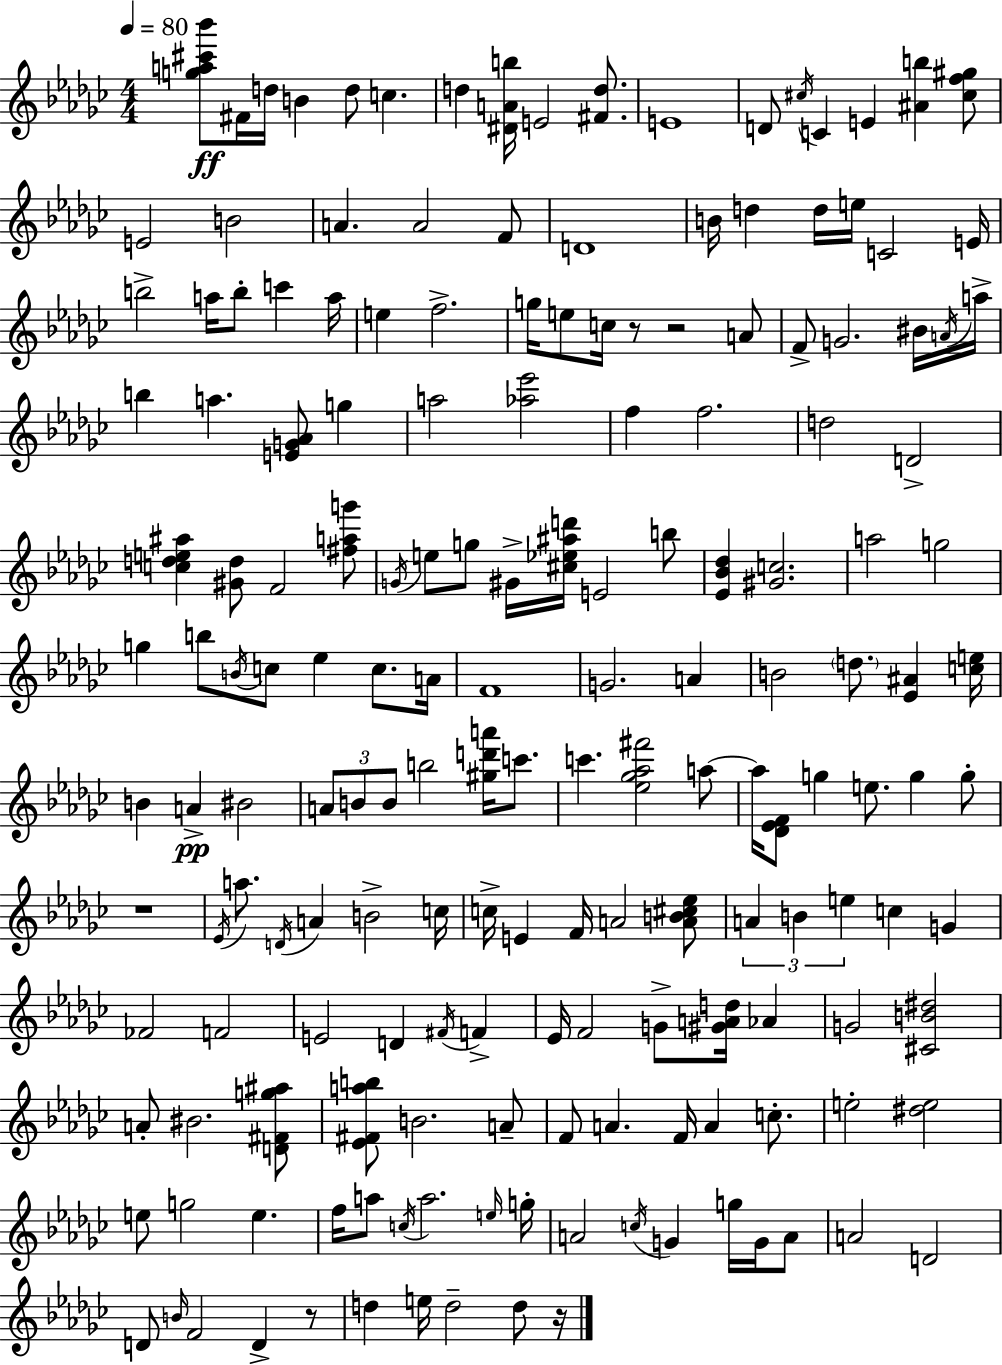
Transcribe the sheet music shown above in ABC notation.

X:1
T:
M:4/4
L:1/8
Q:1/4=80
K:Ebm
!ff![=g=a^c'b'] ^F/2 =d/2 =B2 =d =c3 | =d2 [^D=A=b]/2 =E4 [^F=d]3/2 | =E8 | =D {/^c/2} =C2 =E2 [^A=b]2 [^cf^g] |
=E4 =B4 | =A3 =A4 F | =D8 | =B/2 =d2 =d/2 =e/2 =C4 =E/2 |
!accent!=b4 =a/2 .=b =c'2 =a/2 | =e2 !accent!f6 | =g/2 =e =c/2 z z4 =A | !accent!F =G6 ^B/2 {/=A/2} !accent!=a/2 |
=b2 =a3 [=E=G_A] =g2 | =a4 [_ae']4 | f2 f6 | =d4 !accent!=D4 |
[=c=d=e^a]2 [^G=d] F4 [^f=a=g'] | {/=G/2} =e =g !accent!^G/2 [^c_e^a=d']/2 =E4 =b | [EBd]2 [^G=c]6 | =a4 =g4 |
=g2 =b {/=B/2} =c e2 =c3/2 =A/2 | F8 | =G6 =A2 | =B4 =d3/2 [E^A]2 [=c=e]/2 |
=B2 !pp!!accent!=A2 ^B4 | (3=A =B =B =b4 [^g=d'=a']/2 =c'3/2 | =c'3 [ega^f']4 =a- | =a/2 [DEF] =g2 =e3/2 =g2 .=g |
z8 | {/E/2} =a3/2 {/=D/2} =A2 !accent!=B4 =c/2 | !accent!=c/2 =E2 F/2 =A4 [=A=B^c_e] | (3=A2 =B2 =e2 =c2 =G2 |
_F4 =F4 | =E4 =D2 {/^F/2} !accent!=F2 | E/2 F4 !accent!=G [^G=A=d]/2 _A2 | =G4 [^C=B^d]4 |
.=A ^B6 [=D^F=g^a] | [E^F=a=b] =B6 !tenuto!=A | F =A3 F/2 =A2 .=c3/2 | .=e4 [^d=e]4 |
=e =g4 =e3 | f/2 =a {/=c/2} =a6 {=e/2} .=g/2 | =A4 {/=c/2} =G2 =g/2 =G/2 =A | =A4 =D4 |
=D {=B/2} F4 !accent!=D2 z | =d2 =e/2 !tenuto!=d4 =d z/2 |]